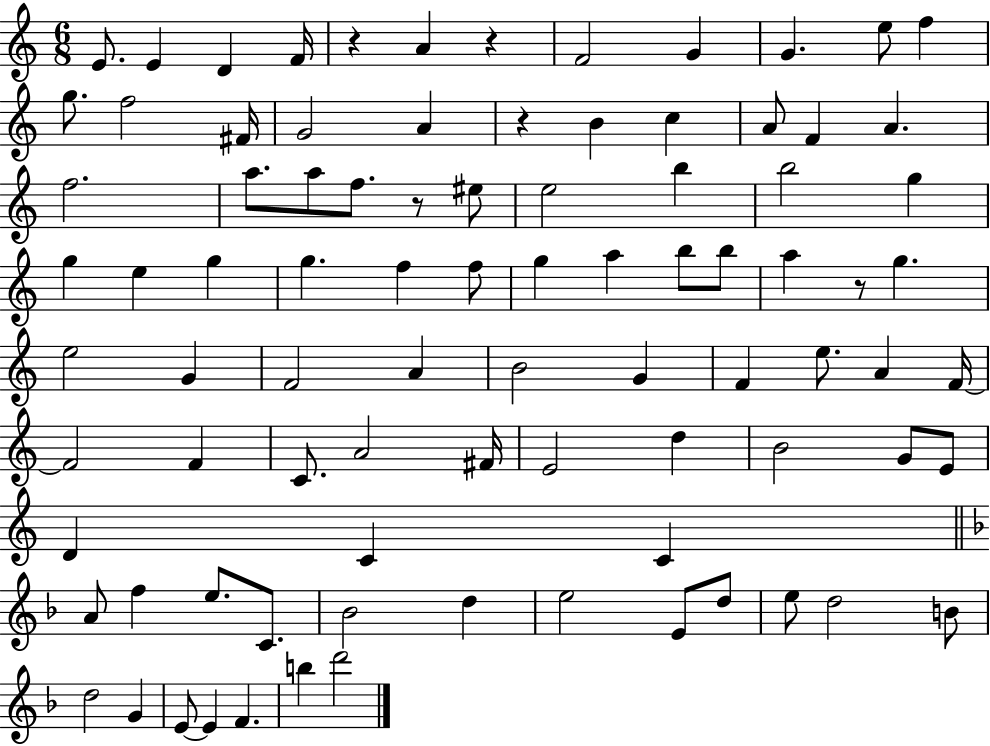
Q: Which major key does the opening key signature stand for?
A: C major